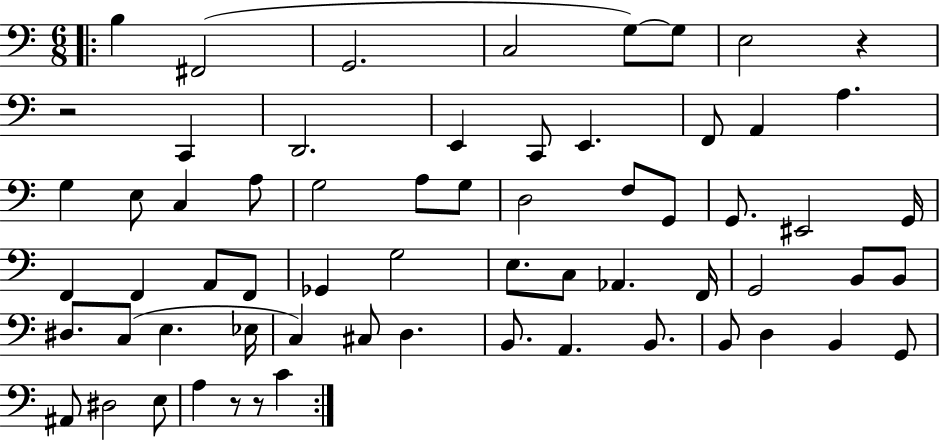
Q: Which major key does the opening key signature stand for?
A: C major